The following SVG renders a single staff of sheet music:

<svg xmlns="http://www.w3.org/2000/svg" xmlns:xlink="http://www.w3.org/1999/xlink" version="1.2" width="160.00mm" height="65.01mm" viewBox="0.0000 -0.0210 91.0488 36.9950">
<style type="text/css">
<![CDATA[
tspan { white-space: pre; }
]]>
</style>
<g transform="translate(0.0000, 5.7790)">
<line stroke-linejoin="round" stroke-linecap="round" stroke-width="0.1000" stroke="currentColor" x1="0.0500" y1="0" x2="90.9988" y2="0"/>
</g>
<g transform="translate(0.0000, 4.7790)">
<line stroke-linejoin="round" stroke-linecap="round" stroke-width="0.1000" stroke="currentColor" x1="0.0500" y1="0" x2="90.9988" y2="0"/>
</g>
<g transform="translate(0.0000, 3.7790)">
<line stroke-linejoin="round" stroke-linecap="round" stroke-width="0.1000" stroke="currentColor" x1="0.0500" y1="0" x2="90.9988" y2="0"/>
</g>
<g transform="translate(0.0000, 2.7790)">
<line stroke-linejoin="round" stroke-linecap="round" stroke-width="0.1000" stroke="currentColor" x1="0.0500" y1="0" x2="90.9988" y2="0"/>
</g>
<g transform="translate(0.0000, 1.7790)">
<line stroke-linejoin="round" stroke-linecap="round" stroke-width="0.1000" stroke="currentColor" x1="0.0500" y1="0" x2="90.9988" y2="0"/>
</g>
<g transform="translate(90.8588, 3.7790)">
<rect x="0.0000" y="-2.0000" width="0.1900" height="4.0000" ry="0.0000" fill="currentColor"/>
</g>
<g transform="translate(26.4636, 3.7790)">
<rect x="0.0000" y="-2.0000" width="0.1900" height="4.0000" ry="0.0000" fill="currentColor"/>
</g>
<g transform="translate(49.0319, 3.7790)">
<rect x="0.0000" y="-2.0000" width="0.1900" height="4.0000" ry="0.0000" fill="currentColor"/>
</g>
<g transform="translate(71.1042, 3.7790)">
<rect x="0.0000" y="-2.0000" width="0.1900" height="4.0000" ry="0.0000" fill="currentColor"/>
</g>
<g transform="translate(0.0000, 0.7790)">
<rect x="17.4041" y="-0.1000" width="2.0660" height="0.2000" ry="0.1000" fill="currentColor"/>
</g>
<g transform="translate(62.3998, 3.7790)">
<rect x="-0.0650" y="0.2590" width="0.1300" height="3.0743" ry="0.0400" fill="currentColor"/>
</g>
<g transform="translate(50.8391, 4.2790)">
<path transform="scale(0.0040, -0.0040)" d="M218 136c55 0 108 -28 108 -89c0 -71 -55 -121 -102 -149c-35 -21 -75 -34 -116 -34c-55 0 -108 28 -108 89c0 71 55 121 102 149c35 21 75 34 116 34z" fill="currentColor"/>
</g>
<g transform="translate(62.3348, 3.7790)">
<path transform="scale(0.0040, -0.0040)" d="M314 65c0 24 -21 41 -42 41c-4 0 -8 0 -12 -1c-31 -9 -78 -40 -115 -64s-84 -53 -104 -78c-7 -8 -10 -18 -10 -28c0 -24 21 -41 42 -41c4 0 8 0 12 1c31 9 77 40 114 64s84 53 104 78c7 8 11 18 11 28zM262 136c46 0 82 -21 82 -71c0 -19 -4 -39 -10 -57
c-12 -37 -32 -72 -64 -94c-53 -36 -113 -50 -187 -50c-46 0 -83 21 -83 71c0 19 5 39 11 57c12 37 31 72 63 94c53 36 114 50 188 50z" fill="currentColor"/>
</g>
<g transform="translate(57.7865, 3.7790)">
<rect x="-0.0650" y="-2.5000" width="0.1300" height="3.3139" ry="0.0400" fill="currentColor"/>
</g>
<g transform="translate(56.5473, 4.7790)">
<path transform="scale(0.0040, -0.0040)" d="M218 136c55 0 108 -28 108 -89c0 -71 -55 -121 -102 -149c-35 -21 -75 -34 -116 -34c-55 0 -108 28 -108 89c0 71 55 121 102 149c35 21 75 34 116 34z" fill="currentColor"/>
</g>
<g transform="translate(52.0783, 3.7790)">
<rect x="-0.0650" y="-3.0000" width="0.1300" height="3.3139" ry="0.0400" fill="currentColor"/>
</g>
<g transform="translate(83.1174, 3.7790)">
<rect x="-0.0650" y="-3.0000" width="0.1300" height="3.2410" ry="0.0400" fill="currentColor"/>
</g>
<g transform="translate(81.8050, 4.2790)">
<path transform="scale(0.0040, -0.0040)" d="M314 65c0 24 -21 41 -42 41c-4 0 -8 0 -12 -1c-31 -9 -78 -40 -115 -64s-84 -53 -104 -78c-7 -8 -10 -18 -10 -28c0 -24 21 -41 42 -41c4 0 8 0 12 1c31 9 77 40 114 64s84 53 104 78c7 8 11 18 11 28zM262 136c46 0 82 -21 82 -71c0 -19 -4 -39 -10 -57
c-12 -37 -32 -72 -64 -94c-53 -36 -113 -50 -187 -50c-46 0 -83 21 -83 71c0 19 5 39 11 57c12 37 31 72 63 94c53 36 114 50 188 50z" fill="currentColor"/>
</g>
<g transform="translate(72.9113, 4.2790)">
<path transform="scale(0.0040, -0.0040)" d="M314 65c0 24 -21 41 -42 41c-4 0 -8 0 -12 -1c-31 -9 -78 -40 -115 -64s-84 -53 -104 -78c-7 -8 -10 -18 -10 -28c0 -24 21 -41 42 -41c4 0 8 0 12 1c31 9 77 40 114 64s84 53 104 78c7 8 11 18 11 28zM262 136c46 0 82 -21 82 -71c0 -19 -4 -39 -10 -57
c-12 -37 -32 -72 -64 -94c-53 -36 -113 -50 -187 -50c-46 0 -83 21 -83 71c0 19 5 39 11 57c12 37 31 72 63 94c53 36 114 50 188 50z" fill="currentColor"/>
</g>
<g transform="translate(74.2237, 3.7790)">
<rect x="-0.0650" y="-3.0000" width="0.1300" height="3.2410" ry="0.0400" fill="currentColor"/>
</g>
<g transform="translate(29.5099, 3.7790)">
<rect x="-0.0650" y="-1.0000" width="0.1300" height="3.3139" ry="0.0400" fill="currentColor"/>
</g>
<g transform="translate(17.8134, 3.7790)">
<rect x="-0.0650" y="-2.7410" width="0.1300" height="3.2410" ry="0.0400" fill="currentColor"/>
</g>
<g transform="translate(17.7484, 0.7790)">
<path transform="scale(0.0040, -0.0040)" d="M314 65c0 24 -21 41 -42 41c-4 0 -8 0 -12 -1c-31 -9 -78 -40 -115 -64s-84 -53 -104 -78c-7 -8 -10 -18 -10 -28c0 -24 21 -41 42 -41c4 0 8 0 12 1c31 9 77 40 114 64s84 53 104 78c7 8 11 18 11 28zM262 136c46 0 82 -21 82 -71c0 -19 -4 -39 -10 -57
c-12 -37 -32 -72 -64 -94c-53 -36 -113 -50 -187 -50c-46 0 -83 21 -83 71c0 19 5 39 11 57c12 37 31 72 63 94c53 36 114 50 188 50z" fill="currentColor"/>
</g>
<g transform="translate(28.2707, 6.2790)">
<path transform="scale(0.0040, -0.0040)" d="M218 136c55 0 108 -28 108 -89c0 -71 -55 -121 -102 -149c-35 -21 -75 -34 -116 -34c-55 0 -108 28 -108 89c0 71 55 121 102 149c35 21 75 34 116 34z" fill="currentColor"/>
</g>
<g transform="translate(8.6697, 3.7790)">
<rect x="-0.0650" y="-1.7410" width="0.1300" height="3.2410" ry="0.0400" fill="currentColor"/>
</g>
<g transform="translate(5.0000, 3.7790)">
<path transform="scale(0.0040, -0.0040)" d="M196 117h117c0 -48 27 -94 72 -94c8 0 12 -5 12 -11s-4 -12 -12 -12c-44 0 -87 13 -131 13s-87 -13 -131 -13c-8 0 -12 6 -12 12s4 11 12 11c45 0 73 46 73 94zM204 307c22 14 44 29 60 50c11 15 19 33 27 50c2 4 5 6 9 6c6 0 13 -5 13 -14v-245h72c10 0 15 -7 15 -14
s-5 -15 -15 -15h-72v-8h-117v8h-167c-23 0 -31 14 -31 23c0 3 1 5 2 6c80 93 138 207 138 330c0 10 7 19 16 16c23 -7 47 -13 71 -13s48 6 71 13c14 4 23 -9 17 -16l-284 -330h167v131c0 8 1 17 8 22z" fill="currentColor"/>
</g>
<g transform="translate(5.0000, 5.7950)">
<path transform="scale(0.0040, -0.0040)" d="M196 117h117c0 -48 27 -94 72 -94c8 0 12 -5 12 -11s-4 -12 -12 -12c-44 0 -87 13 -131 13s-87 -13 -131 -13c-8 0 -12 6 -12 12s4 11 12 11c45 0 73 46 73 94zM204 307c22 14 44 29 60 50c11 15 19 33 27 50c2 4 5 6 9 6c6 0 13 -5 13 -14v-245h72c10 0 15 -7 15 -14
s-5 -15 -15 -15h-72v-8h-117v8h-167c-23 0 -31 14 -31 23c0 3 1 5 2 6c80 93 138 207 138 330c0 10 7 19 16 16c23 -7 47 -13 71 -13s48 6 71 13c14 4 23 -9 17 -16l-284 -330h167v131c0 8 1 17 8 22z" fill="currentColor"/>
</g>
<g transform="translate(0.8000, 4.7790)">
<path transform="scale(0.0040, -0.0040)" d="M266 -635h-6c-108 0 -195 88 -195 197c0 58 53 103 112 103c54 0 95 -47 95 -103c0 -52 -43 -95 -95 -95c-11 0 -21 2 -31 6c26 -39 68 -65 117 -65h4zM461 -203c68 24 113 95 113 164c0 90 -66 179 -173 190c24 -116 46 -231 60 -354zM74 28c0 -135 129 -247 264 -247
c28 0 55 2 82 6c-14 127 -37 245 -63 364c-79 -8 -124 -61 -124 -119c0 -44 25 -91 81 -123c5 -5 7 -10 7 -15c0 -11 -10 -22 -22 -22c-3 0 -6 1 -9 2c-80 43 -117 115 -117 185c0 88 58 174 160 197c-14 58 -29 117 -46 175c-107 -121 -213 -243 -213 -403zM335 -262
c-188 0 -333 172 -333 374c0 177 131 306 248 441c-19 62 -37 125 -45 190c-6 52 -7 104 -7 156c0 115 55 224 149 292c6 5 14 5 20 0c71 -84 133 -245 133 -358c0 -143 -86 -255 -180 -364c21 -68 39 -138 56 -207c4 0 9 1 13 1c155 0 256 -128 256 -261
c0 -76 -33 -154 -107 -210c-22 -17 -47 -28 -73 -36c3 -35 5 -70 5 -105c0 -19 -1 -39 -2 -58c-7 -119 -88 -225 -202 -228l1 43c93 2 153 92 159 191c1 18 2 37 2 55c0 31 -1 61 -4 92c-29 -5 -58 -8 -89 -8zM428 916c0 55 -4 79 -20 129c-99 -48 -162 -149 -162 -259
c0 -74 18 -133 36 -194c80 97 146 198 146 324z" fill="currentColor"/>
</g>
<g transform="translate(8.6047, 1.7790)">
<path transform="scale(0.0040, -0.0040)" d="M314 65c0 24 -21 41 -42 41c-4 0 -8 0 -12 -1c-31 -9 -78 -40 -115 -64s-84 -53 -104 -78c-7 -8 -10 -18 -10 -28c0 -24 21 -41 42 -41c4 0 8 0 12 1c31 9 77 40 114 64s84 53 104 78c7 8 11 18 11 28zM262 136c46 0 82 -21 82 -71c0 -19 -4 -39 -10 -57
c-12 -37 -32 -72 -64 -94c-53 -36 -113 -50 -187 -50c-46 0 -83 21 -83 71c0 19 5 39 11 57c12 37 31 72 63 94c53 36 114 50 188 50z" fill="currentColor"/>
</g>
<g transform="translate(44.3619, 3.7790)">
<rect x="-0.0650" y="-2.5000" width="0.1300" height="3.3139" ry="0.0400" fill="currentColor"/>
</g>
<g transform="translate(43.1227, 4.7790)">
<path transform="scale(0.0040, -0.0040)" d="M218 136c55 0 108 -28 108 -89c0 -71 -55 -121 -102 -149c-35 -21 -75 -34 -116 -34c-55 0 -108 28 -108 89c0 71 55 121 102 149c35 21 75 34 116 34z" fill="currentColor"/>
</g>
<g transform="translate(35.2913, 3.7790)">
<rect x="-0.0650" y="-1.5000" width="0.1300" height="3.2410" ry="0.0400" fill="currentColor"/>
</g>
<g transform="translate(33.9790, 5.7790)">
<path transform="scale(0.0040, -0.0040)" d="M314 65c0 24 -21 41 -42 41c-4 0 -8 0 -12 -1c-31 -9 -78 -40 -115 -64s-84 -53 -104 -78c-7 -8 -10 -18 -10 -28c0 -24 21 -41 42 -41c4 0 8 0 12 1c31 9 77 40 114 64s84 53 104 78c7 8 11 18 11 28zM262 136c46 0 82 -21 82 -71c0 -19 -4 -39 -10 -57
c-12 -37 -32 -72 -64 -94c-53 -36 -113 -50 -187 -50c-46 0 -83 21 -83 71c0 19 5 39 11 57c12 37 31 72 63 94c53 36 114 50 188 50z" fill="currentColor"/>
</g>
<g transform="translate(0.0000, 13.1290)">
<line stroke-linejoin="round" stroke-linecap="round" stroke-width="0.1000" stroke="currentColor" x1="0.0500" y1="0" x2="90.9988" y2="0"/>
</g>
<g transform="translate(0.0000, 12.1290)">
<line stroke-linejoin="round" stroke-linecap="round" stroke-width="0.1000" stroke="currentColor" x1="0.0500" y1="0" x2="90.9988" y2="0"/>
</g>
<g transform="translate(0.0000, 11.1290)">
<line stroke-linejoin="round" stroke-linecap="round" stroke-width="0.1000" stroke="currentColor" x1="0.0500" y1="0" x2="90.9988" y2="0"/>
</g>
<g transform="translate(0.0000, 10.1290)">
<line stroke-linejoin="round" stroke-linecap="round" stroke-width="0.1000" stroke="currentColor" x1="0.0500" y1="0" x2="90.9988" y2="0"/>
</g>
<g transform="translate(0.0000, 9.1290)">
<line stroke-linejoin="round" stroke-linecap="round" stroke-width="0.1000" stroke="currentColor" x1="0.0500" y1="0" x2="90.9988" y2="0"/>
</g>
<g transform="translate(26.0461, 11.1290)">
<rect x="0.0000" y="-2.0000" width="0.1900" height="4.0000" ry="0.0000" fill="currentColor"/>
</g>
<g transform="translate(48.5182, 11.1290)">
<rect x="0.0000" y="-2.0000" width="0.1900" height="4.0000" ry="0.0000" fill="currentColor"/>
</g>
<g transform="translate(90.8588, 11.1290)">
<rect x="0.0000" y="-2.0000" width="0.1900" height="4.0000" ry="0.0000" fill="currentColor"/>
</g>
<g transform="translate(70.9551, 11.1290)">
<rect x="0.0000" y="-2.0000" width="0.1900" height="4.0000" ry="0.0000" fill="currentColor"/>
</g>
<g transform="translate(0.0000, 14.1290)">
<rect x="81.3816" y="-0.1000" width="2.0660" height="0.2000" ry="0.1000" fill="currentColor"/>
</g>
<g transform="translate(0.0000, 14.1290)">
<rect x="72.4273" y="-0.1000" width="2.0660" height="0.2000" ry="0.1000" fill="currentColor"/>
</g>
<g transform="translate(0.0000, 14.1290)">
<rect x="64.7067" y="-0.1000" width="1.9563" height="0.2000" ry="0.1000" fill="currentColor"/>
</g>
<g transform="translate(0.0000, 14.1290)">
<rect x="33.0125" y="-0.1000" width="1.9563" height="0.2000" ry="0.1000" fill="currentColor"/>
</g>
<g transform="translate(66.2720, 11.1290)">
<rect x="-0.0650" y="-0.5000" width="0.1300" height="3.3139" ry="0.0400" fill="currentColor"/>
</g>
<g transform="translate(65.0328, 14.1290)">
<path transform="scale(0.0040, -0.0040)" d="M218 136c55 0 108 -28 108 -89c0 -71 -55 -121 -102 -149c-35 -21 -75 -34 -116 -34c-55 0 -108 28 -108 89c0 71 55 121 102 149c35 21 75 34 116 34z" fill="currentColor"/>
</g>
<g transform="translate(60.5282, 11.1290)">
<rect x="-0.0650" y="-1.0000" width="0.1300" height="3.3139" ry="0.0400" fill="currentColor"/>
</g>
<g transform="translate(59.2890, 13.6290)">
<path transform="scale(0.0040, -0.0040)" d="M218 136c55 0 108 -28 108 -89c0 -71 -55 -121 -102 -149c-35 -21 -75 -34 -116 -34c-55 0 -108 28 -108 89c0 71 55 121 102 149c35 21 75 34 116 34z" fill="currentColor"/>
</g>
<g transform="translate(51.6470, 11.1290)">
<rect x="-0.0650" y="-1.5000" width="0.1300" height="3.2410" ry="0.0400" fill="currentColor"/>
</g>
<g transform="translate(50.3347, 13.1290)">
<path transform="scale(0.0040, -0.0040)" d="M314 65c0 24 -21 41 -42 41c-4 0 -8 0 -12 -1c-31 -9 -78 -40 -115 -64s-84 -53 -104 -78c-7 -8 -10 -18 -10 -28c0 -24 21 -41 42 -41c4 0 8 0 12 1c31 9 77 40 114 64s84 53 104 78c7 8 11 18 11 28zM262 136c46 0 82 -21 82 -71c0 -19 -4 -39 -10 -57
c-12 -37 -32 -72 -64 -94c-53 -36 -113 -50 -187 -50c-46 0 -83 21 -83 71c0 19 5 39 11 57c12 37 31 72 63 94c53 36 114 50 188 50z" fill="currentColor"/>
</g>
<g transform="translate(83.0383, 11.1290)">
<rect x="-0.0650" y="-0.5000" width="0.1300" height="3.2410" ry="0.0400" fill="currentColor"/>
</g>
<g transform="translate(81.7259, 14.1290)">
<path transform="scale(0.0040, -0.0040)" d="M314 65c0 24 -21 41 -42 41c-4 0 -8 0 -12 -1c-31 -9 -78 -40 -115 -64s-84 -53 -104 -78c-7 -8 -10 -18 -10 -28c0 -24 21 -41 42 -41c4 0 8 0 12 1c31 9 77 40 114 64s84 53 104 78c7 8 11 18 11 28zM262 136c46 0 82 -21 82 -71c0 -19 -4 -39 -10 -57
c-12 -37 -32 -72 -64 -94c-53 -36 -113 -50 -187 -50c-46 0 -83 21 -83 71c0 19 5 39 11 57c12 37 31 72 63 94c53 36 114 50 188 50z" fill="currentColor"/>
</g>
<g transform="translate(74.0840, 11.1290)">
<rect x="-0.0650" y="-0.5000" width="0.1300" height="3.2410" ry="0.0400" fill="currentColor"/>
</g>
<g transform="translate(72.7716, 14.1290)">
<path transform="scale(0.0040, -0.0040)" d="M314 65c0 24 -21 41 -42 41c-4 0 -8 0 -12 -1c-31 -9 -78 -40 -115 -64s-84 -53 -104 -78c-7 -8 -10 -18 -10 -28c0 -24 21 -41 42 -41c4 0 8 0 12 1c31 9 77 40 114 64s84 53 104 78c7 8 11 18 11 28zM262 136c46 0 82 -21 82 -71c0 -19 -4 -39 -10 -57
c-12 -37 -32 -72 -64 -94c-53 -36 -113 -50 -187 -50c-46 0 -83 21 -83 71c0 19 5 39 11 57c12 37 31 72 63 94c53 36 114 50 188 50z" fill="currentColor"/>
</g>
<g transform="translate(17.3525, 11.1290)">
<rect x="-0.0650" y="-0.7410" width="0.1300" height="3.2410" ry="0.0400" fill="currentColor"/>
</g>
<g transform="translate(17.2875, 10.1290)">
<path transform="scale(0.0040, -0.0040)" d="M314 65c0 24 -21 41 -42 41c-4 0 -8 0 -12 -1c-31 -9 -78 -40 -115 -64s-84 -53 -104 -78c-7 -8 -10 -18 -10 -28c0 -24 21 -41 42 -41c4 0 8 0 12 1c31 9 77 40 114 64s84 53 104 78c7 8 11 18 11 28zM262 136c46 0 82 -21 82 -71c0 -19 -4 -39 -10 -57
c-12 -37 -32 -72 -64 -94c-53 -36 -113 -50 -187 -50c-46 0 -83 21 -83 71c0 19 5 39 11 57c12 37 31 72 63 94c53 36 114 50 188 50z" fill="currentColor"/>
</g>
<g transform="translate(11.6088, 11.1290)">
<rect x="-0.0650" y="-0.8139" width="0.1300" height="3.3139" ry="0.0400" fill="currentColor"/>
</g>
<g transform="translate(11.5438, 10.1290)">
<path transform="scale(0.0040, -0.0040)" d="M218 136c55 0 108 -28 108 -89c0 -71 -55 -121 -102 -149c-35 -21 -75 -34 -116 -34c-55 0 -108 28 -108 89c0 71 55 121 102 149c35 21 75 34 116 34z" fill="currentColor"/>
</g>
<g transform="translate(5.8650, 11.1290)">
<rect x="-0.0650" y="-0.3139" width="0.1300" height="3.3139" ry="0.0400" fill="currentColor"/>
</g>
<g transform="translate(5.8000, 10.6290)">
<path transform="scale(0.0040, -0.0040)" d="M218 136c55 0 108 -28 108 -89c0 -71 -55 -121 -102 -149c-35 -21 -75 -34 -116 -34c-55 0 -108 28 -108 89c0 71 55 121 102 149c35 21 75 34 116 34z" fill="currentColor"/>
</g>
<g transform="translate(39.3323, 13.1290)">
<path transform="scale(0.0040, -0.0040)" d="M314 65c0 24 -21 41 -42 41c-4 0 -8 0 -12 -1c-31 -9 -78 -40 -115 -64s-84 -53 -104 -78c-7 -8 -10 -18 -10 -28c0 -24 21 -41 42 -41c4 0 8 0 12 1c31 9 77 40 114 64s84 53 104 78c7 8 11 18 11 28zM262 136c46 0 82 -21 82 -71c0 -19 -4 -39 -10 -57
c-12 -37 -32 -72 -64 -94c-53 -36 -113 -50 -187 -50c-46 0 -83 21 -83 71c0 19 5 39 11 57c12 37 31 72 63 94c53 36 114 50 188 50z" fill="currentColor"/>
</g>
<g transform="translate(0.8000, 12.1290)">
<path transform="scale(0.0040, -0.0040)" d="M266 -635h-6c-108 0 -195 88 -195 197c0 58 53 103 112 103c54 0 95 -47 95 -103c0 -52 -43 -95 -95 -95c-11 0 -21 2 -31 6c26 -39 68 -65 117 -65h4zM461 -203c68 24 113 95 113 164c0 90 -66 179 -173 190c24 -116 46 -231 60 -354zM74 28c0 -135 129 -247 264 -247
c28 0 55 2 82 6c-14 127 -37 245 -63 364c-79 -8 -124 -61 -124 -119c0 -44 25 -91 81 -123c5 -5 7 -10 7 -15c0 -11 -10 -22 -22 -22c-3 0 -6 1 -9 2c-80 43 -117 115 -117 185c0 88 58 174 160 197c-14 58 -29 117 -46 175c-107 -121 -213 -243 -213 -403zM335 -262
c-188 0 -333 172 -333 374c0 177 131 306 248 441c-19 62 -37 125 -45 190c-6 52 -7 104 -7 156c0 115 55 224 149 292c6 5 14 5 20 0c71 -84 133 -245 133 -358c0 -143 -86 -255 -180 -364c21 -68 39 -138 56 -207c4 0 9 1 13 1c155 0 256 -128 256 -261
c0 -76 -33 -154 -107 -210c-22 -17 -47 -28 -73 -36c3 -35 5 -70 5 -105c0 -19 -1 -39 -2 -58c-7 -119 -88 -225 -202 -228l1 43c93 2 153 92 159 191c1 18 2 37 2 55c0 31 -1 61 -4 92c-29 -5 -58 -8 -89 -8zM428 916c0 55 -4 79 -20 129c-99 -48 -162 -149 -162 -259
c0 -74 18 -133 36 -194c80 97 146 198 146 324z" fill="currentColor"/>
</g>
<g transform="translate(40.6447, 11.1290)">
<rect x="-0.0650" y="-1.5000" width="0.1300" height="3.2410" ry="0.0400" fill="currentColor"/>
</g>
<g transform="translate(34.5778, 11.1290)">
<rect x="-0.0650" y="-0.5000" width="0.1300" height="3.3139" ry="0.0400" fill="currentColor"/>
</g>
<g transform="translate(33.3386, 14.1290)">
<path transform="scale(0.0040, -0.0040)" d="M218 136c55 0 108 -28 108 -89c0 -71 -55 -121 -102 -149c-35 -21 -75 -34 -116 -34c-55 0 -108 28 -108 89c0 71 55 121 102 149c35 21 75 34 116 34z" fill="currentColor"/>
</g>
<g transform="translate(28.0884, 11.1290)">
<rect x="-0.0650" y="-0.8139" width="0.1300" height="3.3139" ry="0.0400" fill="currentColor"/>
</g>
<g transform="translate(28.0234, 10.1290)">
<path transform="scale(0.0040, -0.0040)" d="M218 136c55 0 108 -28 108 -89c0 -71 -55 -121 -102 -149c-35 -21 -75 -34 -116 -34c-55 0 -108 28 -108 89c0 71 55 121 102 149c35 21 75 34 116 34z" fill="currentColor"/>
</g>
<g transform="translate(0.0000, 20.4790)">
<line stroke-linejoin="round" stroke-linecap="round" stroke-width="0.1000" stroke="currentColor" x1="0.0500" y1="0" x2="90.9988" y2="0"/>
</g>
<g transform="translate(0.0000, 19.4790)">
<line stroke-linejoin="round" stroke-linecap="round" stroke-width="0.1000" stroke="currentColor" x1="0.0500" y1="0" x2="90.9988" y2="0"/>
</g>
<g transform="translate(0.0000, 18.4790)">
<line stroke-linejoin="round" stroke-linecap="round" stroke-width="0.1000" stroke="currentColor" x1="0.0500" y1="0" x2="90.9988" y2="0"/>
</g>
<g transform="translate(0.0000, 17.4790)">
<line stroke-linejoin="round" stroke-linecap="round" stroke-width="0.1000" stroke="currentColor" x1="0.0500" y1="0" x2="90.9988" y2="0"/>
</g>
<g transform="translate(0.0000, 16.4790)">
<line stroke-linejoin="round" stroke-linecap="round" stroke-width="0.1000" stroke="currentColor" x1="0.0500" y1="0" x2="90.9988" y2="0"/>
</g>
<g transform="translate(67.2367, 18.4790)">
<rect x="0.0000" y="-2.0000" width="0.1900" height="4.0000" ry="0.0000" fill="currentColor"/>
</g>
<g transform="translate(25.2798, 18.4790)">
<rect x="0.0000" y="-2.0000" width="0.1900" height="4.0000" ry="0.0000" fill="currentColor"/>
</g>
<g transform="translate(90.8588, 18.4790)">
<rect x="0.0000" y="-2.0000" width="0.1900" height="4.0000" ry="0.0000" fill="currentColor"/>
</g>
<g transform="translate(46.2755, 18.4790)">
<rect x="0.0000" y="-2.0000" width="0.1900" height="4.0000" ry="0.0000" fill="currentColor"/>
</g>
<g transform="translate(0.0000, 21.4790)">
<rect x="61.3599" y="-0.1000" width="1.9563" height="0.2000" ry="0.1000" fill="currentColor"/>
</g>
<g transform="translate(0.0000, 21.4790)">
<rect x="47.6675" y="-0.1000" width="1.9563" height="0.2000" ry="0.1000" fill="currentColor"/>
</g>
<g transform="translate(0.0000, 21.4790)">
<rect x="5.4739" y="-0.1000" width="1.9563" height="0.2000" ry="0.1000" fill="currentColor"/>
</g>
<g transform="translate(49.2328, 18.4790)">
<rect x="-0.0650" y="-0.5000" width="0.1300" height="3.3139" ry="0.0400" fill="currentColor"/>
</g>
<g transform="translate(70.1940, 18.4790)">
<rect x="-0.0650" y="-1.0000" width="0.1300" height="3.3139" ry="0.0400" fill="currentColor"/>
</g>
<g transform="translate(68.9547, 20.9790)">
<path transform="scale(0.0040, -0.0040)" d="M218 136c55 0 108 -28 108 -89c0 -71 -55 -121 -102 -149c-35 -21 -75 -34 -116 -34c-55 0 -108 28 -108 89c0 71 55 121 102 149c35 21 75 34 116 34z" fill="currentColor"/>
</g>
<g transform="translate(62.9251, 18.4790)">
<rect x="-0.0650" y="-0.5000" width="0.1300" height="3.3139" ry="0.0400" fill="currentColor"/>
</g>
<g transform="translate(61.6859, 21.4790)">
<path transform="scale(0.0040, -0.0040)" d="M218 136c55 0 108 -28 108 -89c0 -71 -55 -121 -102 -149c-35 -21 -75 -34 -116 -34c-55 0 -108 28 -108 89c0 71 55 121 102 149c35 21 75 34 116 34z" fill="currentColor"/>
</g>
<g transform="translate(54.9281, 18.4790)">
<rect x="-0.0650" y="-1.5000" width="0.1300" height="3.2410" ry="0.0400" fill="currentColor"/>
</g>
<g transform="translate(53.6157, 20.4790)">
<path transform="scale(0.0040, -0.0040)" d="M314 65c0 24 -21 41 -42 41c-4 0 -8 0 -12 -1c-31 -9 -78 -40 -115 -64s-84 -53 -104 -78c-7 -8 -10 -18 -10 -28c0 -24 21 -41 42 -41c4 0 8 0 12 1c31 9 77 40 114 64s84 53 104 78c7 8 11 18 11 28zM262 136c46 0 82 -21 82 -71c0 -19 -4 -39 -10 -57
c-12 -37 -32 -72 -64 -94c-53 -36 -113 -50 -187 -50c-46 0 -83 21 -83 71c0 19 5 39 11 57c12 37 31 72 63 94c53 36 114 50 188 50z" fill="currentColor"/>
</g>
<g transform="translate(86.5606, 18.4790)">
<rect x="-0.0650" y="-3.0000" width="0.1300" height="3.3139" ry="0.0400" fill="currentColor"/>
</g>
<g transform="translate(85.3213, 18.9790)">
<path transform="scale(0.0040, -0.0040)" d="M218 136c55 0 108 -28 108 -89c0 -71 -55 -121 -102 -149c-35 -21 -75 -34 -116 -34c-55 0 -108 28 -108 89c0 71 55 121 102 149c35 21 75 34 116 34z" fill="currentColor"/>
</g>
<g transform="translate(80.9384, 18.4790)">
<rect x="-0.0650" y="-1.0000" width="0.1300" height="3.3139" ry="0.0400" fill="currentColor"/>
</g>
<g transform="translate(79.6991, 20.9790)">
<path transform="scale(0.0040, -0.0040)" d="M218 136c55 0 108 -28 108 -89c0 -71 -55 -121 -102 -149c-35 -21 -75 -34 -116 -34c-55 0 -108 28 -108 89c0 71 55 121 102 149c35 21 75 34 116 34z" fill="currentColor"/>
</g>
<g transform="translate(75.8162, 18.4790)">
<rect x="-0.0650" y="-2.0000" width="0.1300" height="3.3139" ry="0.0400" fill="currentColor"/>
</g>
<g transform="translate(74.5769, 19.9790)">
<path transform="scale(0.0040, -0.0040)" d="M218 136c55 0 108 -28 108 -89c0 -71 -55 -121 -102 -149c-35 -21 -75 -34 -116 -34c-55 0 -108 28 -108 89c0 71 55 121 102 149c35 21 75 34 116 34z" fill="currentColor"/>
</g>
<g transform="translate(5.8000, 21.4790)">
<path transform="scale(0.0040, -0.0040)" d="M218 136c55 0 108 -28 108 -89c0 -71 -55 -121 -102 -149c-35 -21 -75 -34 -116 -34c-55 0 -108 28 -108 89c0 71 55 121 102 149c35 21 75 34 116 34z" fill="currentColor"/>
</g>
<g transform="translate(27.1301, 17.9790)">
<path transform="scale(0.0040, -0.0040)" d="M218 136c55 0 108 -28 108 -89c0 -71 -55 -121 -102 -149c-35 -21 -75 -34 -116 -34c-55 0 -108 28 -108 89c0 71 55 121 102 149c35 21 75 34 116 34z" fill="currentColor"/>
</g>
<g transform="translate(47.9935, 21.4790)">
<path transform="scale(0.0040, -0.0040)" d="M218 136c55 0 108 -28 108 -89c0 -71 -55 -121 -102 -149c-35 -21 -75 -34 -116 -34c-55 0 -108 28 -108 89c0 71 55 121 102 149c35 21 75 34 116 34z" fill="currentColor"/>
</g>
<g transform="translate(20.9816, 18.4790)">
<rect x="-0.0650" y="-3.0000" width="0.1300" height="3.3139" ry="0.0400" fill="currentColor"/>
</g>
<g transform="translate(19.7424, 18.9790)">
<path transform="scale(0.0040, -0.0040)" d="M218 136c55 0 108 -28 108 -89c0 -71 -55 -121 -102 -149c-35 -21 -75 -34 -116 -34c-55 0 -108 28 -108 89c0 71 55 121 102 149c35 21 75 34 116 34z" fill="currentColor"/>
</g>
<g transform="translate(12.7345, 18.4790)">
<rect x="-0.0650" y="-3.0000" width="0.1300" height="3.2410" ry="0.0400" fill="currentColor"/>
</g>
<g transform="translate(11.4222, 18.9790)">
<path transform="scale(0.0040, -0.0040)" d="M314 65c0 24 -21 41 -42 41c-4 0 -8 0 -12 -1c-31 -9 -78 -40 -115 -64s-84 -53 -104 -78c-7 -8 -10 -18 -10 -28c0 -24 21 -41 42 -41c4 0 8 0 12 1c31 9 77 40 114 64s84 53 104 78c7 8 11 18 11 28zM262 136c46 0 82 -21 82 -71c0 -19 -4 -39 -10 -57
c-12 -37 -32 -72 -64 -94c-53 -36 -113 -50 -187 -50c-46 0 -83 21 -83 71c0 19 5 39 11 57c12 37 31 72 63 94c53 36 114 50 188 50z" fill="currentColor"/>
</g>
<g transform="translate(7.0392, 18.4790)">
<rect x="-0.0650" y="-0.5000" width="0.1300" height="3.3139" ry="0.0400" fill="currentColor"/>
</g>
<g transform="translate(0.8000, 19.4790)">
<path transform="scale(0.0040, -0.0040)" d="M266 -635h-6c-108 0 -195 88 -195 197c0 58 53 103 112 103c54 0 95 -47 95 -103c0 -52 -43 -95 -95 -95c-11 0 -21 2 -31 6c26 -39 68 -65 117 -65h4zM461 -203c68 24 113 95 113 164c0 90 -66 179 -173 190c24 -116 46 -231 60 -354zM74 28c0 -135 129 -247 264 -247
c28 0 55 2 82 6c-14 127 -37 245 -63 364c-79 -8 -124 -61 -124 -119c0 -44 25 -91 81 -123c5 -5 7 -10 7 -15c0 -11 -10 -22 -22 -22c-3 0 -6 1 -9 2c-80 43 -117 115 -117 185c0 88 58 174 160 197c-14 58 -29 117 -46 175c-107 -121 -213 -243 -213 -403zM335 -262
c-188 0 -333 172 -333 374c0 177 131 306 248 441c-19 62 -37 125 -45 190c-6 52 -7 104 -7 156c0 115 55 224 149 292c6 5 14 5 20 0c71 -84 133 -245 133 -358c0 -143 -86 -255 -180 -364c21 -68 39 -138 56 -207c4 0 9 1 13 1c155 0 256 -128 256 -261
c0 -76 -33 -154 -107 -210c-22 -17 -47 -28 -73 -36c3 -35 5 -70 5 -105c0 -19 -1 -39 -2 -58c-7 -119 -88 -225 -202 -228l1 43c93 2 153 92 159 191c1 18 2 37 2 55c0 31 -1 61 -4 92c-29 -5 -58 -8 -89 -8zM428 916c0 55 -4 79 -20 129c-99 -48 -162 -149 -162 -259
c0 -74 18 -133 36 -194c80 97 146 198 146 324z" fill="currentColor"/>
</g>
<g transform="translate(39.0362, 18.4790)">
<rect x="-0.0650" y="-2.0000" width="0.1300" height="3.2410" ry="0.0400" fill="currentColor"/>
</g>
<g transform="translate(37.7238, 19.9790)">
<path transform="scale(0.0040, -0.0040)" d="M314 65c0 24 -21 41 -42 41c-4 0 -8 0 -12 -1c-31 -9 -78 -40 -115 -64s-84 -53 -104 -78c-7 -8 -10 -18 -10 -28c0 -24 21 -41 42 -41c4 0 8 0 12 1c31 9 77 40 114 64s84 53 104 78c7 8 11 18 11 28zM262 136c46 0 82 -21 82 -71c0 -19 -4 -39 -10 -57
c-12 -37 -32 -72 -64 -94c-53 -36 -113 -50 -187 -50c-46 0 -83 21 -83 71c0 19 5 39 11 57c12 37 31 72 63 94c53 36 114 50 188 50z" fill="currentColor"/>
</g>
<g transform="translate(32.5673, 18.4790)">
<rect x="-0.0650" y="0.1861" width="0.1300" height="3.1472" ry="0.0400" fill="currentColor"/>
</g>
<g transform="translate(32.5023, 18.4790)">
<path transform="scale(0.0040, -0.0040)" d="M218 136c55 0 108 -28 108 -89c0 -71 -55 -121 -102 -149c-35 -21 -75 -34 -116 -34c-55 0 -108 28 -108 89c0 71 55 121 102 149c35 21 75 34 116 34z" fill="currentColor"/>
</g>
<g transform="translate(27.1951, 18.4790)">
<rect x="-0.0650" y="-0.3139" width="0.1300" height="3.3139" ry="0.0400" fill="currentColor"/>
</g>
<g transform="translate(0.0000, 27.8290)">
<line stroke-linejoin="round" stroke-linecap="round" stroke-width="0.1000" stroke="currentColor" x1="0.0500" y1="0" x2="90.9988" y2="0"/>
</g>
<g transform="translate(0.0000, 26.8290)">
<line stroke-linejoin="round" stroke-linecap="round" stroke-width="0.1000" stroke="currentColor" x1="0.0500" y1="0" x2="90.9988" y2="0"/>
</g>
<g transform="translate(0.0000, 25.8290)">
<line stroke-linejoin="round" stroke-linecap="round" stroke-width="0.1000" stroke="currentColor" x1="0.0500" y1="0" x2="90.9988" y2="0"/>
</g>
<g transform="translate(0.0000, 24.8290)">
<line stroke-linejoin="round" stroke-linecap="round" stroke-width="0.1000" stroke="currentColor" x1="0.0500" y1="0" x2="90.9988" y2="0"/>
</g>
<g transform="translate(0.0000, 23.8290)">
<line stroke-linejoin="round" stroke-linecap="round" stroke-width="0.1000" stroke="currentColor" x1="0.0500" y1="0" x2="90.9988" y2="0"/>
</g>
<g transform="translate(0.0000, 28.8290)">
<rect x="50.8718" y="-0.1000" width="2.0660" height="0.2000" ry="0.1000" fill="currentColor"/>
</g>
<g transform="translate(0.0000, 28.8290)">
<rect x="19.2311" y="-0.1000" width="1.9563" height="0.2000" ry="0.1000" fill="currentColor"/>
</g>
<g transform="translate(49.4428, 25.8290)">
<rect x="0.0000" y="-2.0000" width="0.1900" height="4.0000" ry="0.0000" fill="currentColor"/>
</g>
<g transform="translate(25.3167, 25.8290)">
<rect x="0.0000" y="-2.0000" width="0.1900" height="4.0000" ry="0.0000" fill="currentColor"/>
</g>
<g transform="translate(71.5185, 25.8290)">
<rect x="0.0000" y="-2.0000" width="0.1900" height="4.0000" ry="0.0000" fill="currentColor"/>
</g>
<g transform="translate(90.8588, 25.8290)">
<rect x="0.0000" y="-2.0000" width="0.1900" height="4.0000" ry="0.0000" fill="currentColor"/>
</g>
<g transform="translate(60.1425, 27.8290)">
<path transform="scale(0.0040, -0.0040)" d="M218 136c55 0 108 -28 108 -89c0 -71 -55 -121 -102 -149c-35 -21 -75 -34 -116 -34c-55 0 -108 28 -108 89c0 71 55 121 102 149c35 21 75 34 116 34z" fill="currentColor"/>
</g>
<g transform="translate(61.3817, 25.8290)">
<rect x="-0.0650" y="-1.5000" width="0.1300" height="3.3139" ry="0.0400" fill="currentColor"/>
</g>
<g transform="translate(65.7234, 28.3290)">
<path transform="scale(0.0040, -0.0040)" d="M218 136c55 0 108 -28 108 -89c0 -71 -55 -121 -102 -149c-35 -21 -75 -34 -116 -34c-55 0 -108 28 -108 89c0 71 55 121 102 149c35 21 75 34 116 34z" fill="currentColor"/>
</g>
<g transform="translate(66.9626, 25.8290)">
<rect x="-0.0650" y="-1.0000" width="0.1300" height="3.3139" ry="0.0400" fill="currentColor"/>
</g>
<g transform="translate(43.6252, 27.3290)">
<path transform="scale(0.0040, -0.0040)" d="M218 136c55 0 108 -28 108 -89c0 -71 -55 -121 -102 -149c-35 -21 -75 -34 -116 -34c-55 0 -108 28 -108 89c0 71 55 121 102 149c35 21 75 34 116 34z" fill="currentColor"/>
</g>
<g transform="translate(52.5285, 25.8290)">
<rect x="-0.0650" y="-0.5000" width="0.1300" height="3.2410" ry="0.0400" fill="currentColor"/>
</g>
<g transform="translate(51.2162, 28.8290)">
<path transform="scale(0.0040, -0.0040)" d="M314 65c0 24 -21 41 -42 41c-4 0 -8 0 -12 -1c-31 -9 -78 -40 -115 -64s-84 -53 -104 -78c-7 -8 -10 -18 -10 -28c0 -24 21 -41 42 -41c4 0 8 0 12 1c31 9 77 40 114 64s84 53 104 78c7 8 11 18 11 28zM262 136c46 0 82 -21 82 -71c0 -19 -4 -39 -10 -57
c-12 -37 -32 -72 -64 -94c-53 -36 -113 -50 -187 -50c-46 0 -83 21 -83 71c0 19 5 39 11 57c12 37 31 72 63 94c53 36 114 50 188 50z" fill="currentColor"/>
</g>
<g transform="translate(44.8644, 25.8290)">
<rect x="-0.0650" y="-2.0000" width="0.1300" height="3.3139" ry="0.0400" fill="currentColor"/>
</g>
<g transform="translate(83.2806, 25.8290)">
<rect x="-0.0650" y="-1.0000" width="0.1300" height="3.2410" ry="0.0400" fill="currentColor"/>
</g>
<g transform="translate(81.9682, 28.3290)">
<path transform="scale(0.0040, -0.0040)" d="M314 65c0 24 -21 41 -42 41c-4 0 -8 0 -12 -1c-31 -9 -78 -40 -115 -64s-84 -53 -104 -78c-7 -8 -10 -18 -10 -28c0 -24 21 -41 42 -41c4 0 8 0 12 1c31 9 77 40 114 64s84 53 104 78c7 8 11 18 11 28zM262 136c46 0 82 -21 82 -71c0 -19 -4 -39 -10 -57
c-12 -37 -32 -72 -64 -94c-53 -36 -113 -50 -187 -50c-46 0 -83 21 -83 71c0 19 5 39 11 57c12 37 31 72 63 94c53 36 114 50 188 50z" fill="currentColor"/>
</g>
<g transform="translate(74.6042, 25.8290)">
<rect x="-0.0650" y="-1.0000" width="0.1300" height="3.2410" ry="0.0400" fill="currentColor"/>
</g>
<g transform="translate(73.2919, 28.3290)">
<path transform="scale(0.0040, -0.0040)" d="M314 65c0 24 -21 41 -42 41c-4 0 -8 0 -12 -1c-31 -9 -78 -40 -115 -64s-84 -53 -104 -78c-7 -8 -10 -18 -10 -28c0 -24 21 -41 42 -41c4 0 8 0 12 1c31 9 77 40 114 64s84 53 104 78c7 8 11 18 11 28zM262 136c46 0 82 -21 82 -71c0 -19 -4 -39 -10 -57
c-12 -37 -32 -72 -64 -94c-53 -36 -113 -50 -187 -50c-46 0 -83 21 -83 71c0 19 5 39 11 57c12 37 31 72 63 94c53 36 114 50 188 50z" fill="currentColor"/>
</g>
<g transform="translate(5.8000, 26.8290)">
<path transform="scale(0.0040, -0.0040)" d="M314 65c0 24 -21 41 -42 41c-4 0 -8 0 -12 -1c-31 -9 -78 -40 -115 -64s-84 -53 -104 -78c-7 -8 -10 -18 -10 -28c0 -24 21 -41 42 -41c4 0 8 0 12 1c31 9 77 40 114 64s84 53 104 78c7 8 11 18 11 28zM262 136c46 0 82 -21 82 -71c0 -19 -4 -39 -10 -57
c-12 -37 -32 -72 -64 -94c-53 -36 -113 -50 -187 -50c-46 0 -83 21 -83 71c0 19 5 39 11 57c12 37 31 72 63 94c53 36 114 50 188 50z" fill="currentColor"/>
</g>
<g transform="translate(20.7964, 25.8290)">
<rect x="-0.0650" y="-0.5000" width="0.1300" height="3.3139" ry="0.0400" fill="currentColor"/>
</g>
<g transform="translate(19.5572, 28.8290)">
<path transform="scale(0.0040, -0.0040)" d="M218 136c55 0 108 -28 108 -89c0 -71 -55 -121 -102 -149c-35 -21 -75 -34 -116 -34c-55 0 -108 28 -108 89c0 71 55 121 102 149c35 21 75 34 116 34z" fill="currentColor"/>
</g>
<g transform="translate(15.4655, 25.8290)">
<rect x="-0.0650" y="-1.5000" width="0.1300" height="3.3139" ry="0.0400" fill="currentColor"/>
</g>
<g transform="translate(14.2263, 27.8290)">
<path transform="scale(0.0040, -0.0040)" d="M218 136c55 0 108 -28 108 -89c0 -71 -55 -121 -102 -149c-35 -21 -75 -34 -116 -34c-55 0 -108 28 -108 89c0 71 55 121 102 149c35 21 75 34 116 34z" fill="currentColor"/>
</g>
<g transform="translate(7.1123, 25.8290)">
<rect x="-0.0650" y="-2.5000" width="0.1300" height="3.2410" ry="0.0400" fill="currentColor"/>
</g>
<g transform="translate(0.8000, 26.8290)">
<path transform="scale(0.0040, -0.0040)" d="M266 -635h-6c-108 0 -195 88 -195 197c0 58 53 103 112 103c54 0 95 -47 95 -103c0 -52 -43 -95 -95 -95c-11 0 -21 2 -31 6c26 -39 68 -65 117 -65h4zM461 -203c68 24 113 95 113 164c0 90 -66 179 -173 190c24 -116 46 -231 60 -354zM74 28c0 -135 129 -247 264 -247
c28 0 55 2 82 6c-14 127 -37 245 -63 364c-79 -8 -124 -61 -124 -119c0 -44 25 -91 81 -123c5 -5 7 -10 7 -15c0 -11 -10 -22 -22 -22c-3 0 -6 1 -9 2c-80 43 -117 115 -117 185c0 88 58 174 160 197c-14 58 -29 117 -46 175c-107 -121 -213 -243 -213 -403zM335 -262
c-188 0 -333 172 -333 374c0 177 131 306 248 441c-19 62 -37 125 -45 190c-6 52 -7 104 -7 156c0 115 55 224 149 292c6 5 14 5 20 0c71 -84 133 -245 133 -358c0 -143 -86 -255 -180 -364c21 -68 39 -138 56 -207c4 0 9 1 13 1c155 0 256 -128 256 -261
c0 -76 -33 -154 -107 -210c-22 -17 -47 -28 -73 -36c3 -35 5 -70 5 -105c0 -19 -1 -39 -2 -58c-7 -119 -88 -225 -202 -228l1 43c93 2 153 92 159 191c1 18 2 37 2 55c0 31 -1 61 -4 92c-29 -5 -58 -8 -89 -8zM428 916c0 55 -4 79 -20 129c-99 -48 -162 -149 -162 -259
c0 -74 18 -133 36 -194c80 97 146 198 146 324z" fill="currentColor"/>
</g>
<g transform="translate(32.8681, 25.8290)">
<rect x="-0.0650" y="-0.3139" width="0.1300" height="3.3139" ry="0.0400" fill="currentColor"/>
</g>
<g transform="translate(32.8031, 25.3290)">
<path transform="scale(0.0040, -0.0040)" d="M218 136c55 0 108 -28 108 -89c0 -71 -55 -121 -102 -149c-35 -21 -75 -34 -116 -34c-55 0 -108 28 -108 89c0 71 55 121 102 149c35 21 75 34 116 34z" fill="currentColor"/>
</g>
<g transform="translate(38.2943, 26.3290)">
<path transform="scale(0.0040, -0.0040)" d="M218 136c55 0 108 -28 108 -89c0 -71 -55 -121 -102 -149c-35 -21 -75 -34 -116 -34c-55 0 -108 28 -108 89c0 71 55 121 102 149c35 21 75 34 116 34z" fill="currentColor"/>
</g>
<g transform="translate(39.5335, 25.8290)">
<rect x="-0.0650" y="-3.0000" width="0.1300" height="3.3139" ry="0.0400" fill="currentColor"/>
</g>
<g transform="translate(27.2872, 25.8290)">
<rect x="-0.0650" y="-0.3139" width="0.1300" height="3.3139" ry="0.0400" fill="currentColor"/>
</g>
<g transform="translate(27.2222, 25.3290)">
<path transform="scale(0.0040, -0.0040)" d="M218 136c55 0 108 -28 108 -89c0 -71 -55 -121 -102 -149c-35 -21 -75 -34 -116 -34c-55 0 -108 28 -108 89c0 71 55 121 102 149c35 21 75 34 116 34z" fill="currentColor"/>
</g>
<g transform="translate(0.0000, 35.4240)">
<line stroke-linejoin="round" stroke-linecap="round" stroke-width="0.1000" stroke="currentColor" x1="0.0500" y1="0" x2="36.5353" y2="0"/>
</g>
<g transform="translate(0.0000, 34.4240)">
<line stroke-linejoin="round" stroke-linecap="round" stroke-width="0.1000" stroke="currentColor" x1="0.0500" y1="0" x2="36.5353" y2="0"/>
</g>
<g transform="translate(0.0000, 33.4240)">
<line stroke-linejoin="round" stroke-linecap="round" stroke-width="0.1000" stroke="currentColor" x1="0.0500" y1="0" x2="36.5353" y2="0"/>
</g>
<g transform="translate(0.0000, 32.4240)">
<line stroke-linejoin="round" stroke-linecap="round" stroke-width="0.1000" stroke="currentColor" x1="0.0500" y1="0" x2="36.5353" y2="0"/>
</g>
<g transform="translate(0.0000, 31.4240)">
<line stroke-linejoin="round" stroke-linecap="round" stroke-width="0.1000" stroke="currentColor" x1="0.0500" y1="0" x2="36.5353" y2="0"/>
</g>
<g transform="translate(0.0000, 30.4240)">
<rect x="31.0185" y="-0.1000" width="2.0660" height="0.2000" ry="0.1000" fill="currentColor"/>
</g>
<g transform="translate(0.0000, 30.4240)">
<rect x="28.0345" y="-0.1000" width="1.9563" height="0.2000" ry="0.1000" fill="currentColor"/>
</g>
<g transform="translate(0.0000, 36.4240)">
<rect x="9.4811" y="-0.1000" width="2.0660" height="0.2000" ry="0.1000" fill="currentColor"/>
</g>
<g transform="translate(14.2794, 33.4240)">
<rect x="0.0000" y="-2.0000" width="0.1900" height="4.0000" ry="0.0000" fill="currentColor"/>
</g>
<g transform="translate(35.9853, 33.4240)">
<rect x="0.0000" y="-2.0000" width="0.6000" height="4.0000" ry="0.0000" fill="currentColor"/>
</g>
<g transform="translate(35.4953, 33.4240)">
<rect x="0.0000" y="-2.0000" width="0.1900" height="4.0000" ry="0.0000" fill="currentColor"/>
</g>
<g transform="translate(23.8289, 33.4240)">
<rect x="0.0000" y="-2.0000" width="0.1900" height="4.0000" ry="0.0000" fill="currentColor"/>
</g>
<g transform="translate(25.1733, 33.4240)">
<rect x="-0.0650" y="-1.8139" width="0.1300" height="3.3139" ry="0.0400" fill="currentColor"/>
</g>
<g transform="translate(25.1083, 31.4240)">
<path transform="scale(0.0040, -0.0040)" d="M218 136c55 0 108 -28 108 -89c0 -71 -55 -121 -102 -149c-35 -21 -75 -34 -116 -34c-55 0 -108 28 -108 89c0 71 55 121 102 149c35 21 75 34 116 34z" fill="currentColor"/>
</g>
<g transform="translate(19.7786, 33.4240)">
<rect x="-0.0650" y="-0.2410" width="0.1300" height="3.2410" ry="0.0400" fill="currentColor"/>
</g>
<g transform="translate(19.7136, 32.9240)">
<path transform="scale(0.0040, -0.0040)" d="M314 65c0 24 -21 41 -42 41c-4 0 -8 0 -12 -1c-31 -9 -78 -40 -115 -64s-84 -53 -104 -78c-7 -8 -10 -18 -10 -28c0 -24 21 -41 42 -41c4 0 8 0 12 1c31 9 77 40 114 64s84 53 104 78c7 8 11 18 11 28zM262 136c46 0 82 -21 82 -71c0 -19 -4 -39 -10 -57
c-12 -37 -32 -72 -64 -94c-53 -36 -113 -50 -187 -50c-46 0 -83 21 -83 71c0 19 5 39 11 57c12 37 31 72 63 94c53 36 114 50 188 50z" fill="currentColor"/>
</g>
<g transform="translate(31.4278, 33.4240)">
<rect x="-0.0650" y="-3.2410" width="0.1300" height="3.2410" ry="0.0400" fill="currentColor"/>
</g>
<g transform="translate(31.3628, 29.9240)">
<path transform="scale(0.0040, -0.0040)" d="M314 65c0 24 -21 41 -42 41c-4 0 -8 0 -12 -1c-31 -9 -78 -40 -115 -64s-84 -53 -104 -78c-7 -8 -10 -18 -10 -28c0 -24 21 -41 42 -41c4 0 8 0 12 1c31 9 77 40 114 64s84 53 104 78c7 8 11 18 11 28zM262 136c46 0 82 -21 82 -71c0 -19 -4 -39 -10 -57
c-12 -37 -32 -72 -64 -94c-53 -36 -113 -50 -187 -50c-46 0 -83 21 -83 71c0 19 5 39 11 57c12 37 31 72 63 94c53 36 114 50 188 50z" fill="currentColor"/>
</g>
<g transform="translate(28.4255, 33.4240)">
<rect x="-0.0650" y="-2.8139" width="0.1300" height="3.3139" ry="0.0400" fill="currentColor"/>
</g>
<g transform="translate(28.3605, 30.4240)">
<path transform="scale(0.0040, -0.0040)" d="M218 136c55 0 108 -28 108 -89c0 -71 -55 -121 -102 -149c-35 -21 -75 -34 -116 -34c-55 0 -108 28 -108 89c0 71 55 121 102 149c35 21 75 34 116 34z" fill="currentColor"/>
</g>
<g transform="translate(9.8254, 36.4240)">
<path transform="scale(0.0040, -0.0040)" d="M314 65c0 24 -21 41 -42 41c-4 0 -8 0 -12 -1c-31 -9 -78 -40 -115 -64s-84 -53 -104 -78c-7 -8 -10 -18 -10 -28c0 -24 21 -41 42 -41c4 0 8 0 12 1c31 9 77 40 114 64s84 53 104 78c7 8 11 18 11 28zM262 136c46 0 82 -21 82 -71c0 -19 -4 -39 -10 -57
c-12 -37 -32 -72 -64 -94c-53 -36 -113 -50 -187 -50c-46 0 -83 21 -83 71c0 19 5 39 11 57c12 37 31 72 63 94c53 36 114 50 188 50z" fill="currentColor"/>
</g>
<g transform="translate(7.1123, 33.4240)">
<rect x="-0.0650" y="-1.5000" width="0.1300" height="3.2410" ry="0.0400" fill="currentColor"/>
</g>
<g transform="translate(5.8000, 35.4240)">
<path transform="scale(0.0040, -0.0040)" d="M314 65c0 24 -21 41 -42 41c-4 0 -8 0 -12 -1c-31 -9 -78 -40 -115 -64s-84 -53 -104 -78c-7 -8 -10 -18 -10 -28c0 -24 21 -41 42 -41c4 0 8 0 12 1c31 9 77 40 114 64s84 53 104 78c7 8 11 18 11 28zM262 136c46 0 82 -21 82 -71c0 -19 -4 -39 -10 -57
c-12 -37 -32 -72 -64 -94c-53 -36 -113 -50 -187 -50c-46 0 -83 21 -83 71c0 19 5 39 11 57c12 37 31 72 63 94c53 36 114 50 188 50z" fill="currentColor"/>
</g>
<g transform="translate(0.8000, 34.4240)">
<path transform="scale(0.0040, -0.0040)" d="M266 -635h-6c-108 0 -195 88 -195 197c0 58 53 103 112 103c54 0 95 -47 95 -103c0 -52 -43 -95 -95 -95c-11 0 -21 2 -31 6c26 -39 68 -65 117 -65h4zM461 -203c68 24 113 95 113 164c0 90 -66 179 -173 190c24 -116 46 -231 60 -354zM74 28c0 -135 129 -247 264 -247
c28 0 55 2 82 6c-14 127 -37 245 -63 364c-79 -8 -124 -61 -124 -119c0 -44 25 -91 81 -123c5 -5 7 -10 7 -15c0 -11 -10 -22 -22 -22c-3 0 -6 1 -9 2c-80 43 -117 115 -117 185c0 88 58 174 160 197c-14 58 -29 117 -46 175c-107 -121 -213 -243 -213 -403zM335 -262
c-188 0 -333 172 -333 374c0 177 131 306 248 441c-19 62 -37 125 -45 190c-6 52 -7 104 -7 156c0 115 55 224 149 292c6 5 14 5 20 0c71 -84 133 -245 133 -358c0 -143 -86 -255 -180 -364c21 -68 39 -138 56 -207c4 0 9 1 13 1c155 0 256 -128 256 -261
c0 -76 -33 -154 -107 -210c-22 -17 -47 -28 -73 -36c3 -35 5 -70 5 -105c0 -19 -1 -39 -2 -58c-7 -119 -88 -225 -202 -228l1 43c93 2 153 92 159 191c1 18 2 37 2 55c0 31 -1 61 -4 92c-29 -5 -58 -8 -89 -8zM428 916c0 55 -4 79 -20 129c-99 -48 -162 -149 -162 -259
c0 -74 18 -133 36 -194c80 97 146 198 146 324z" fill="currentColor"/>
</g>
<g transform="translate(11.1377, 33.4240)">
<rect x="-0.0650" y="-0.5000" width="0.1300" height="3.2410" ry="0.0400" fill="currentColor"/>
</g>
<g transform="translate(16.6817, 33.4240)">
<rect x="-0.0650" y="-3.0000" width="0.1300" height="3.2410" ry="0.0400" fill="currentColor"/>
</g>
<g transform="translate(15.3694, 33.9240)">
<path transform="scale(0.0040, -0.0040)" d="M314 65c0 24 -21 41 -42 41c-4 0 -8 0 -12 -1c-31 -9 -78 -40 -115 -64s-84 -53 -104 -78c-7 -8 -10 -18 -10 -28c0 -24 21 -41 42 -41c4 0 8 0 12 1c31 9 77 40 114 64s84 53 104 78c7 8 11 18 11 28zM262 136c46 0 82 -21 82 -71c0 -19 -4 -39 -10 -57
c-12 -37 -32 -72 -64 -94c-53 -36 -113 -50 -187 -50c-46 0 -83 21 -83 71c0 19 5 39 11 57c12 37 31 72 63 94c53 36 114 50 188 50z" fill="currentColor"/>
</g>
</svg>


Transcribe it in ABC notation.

X:1
T:
M:4/4
L:1/8
K:C
f4 a4 | D2 E4 G2 | A2 G2 B4 | A4 A4 |
c2 d2 d4 | d2 C2 E4 | E4 D2 C2 | C4 C4 |
C2 A4 A2 | c2 B2 F4 | C2 E4 C2 | D2 F2 D2 A2 |
G4 E2 C2 | c2 c2 A2 F2 | C4 E2 D2 | D4 D4 |
E4 C4 | A4 c4 | f2 a2 b4 |]